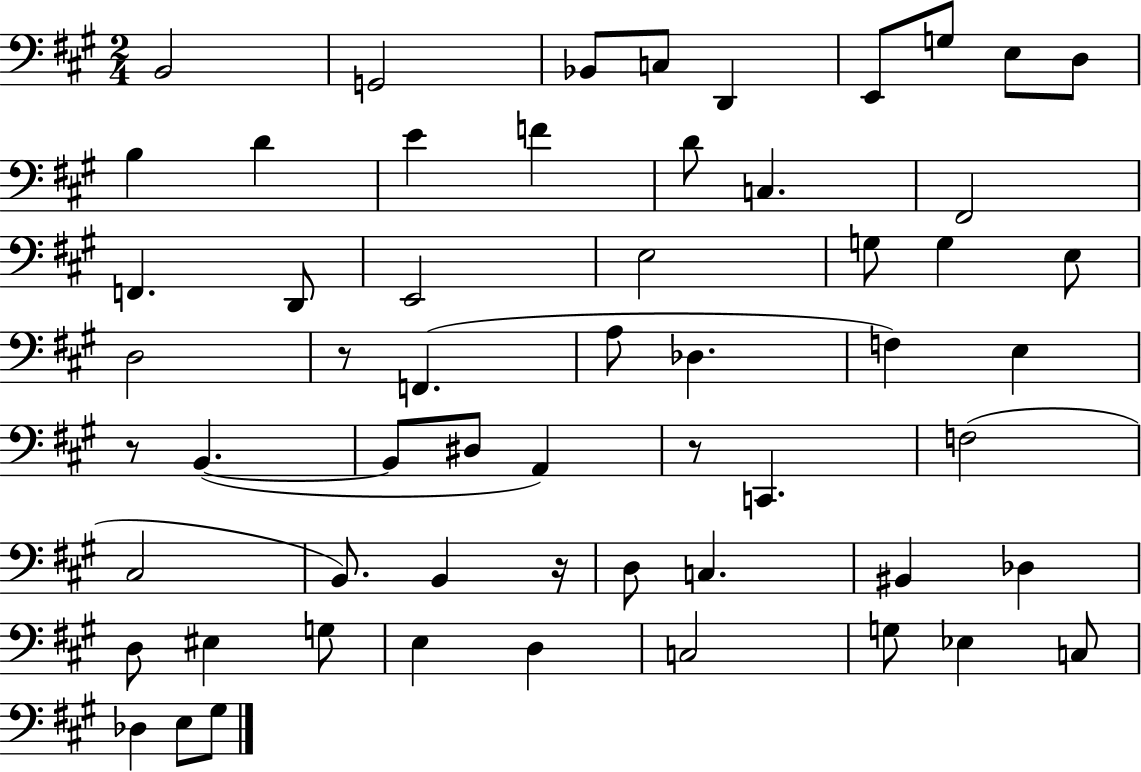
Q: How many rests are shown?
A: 4